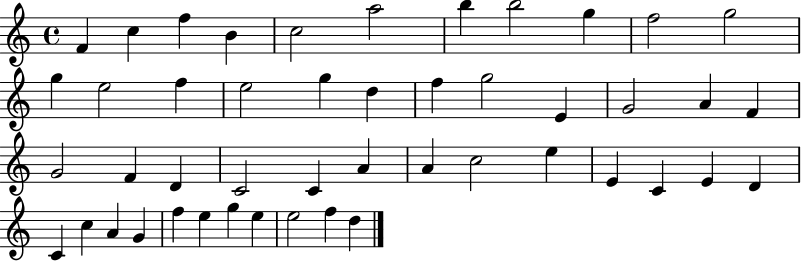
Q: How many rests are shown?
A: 0